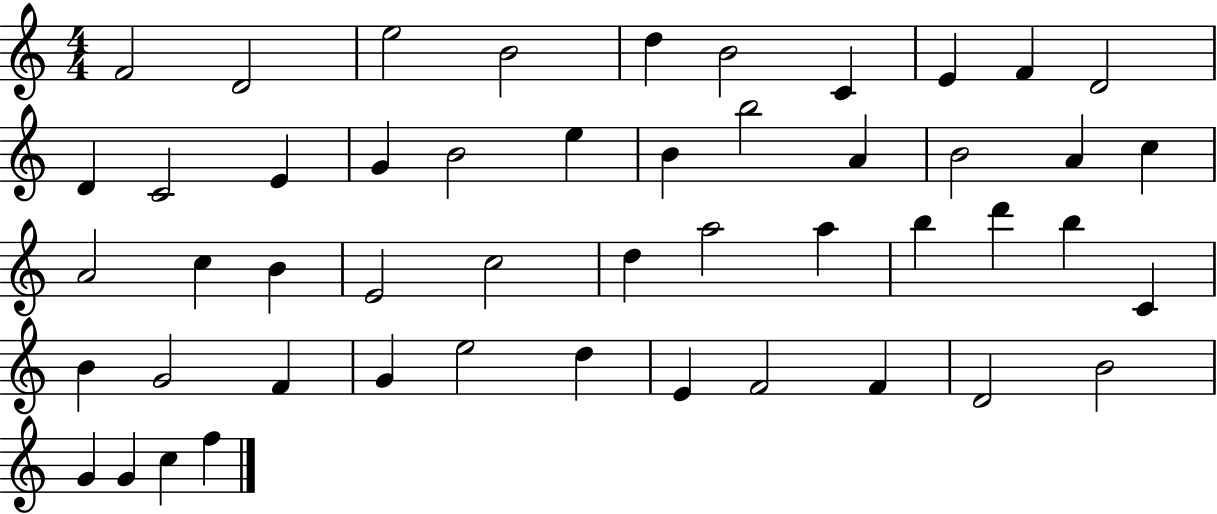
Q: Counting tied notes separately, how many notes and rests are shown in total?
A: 49